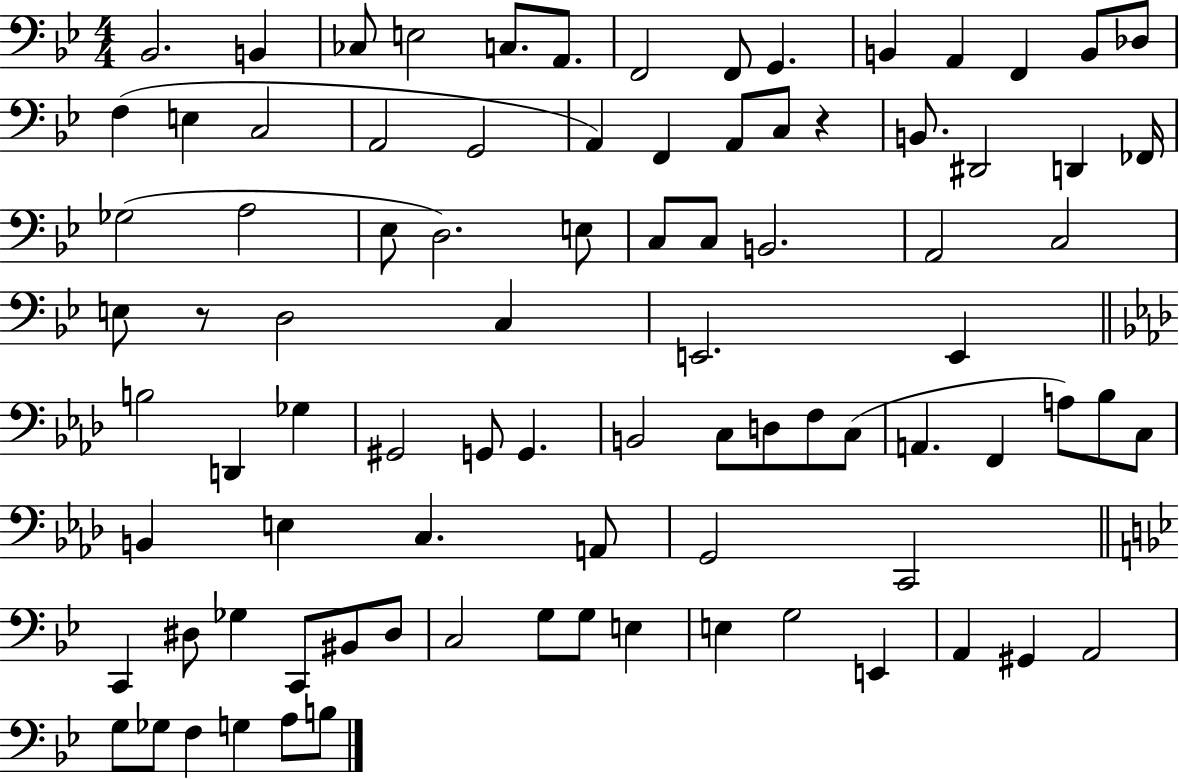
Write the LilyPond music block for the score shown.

{
  \clef bass
  \numericTimeSignature
  \time 4/4
  \key bes \major
  bes,2. b,4 | ces8 e2 c8. a,8. | f,2 f,8 g,4. | b,4 a,4 f,4 b,8 des8 | \break f4( e4 c2 | a,2 g,2 | a,4) f,4 a,8 c8 r4 | b,8. dis,2 d,4 fes,16 | \break ges2( a2 | ees8 d2.) e8 | c8 c8 b,2. | a,2 c2 | \break e8 r8 d2 c4 | e,2. e,4 | \bar "||" \break \key f \minor b2 d,4 ges4 | gis,2 g,8 g,4. | b,2 c8 d8 f8 c8( | a,4. f,4 a8) bes8 c8 | \break b,4 e4 c4. a,8 | g,2 c,2 | \bar "||" \break \key g \minor c,4 dis8 ges4 c,8 bis,8 dis8 | c2 g8 g8 e4 | e4 g2 e,4 | a,4 gis,4 a,2 | \break g8 ges8 f4 g4 a8 b8 | \bar "|."
}